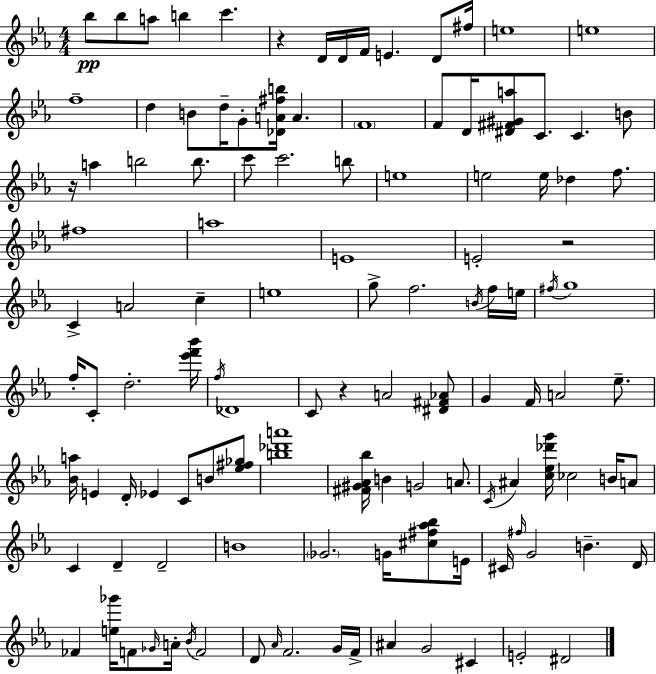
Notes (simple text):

Bb5/e Bb5/e A5/e B5/q C6/q. R/q D4/s D4/s F4/s E4/q. D4/e F#5/s E5/w E5/w F5/w D5/q B4/e D5/s G4/e [Db4,A4,F#5,B5]/s A4/q. F4/w F4/e D4/s [D#4,F#4,G#4,A5]/e C4/e. C4/q. B4/e R/s A5/q B5/h B5/e. C6/e C6/h. B5/e E5/w E5/h E5/s Db5/q F5/e. F#5/w A5/w E4/w E4/h R/h C4/q A4/h C5/q E5/w G5/e F5/h. {B4/s} F5/s E5/s {F#5/s} G5/w F5/s C4/e D5/h. [Eb6,F6,Bb6]/s {F5/s} Db4/w C4/e R/q A4/h [D#4,F#4,Ab4]/e G4/q F4/s A4/h Eb5/e. [Bb4,A5]/s E4/q D4/s Eb4/q C4/e B4/e [Eb5,F#5,Gb5]/e [B5,Db6,A6]/w [F#4,G#4,Ab4,Bb5]/s B4/q G4/h A4/e. {C4/s} A#4/q [C5,Eb5,Db6,G6]/s Cb5/h B4/s A4/e C4/q D4/q D4/h B4/w Gb4/h. G4/s [C#5,F#5,Ab5,Bb5]/e E4/s C#4/s {F#5/s} G4/h B4/q. D4/s Fb4/q [E5,Gb6]/s F4/e {Gb4/s} A4/s {Bb4/s} F4/h D4/e {Ab4/s} F4/h. G4/s F4/s A#4/q G4/h C#4/q E4/h D#4/h